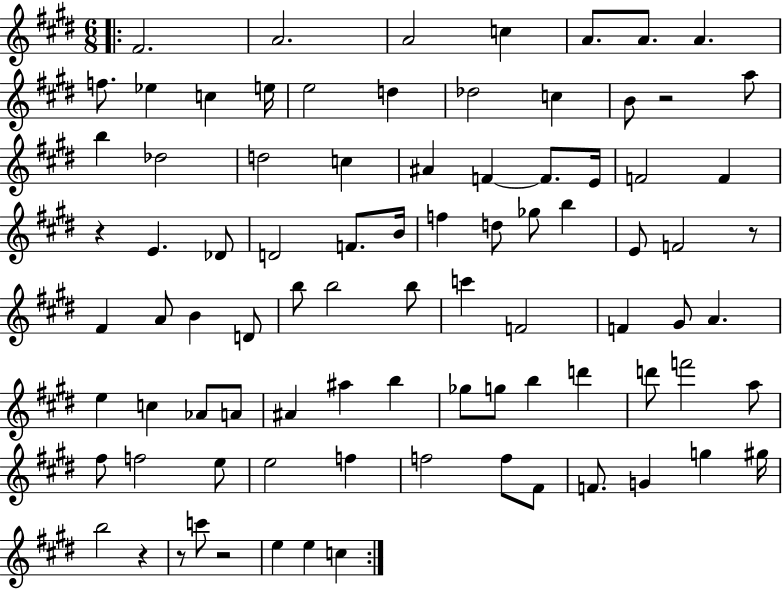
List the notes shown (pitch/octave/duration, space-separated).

F#4/h. A4/h. A4/h C5/q A4/e. A4/e. A4/q. F5/e. Eb5/q C5/q E5/s E5/h D5/q Db5/h C5/q B4/e R/h A5/e B5/q Db5/h D5/h C5/q A#4/q F4/q F4/e. E4/s F4/h F4/q R/q E4/q. Db4/e D4/h F4/e. B4/s F5/q D5/e Gb5/e B5/q E4/e F4/h R/e F#4/q A4/e B4/q D4/e B5/e B5/h B5/e C6/q F4/h F4/q G#4/e A4/q. E5/q C5/q Ab4/e A4/e A#4/q A#5/q B5/q Gb5/e G5/e B5/q D6/q D6/e F6/h A5/e F#5/e F5/h E5/e E5/h F5/q F5/h F5/e F#4/e F4/e. G4/q G5/q G#5/s B5/h R/q R/e C6/e R/h E5/q E5/q C5/q